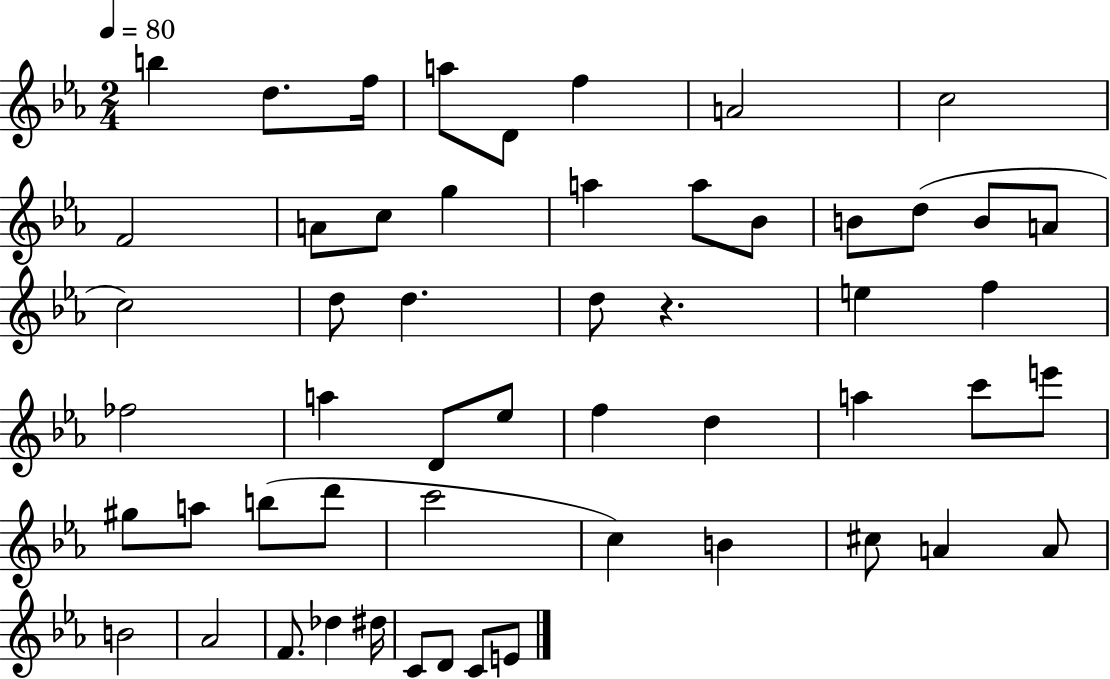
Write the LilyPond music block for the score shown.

{
  \clef treble
  \numericTimeSignature
  \time 2/4
  \key ees \major
  \tempo 4 = 80
  b''4 d''8. f''16 | a''8 d'8 f''4 | a'2 | c''2 | \break f'2 | a'8 c''8 g''4 | a''4 a''8 bes'8 | b'8 d''8( b'8 a'8 | \break c''2) | d''8 d''4. | d''8 r4. | e''4 f''4 | \break fes''2 | a''4 d'8 ees''8 | f''4 d''4 | a''4 c'''8 e'''8 | \break gis''8 a''8 b''8( d'''8 | c'''2 | c''4) b'4 | cis''8 a'4 a'8 | \break b'2 | aes'2 | f'8. des''4 dis''16 | c'8 d'8 c'8 e'8 | \break \bar "|."
}